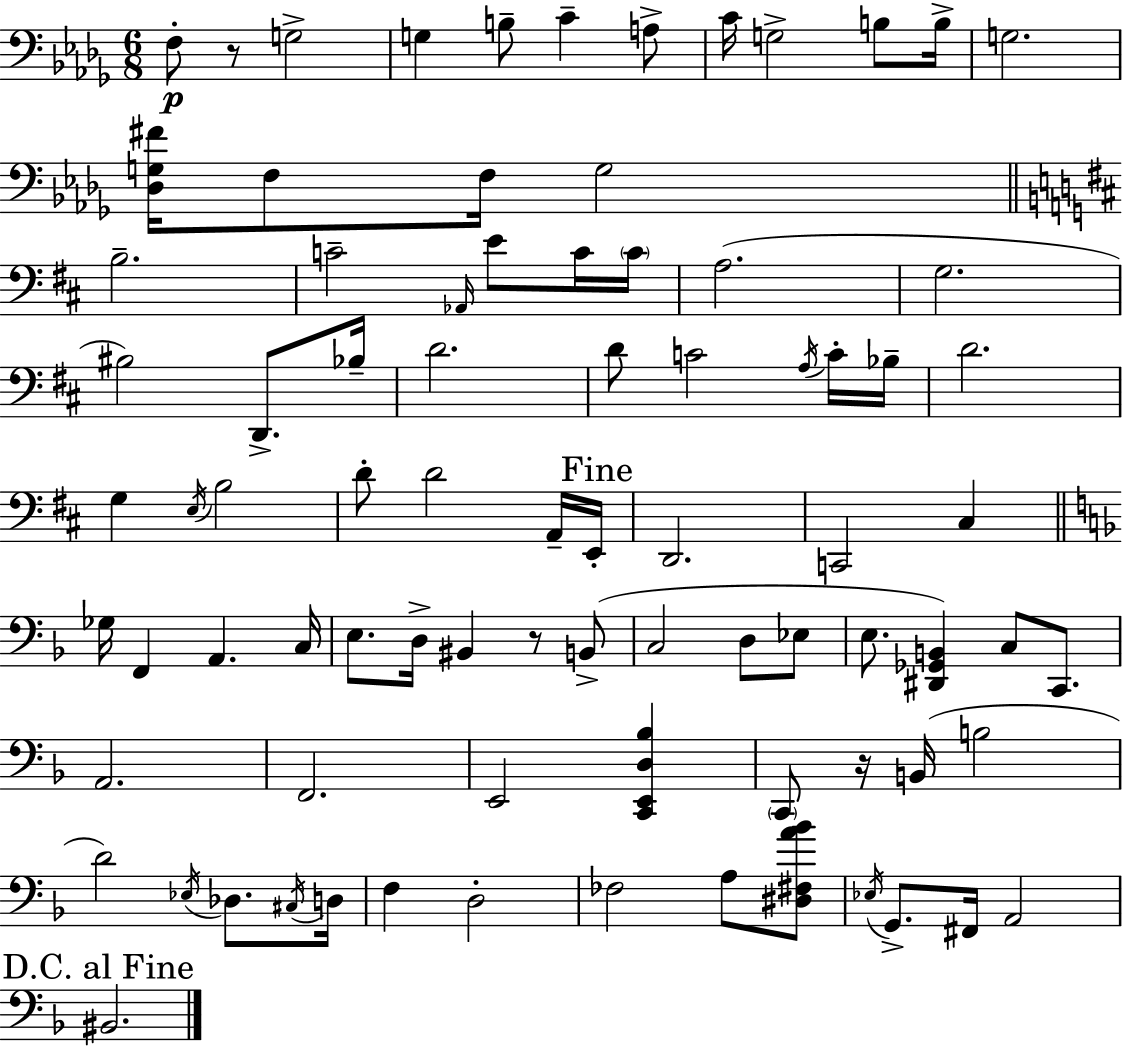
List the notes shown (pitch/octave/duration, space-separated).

F3/e R/e G3/h G3/q B3/e C4/q A3/e C4/s G3/h B3/e B3/s G3/h. [Db3,G3,F#4]/s F3/e F3/s G3/h B3/h. C4/h {Ab2/s} E4/e C4/s C4/s A3/h. G3/h. B#3/h D2/e. Bb3/s D4/h. D4/e C4/h {A3/s} C4/s Bb3/s D4/h. G3/q {E3/s} B3/h D4/e D4/h A2/s E2/s D2/h. C2/h C#3/q Gb3/s F2/q A2/q. C3/s E3/e. D3/s B#2/q R/e B2/e C3/h D3/e Eb3/e E3/e. [D#2,Gb2,B2]/q C3/e C2/e. A2/h. F2/h. E2/h [C2,E2,D3,Bb3]/q C2/e R/s B2/s B3/h D4/h {Eb3/s} Db3/e. {C#3/s} D3/s F3/q D3/h Fb3/h A3/e [D#3,F#3,A4,Bb4]/e {Eb3/s} G2/e. F#2/s A2/h B#2/h.